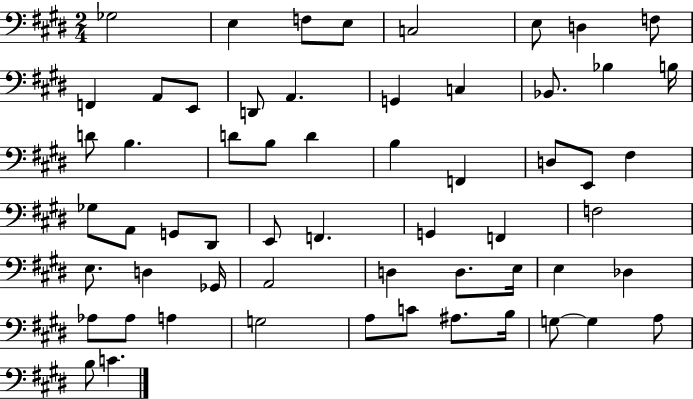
Gb3/h E3/q F3/e E3/e C3/h E3/e D3/q F3/e F2/q A2/e E2/e D2/e A2/q. G2/q C3/q Bb2/e. Bb3/q B3/s D4/e B3/q. D4/e B3/e D4/q B3/q F2/q D3/e E2/e F#3/q Gb3/e A2/e G2/e D#2/e E2/e F2/q. G2/q F2/q F3/h E3/e. D3/q Gb2/s A2/h D3/q D3/e. E3/s E3/q Db3/q Ab3/e Ab3/e A3/q G3/h A3/e C4/e A#3/e. B3/s G3/e G3/q A3/e B3/e C4/q.